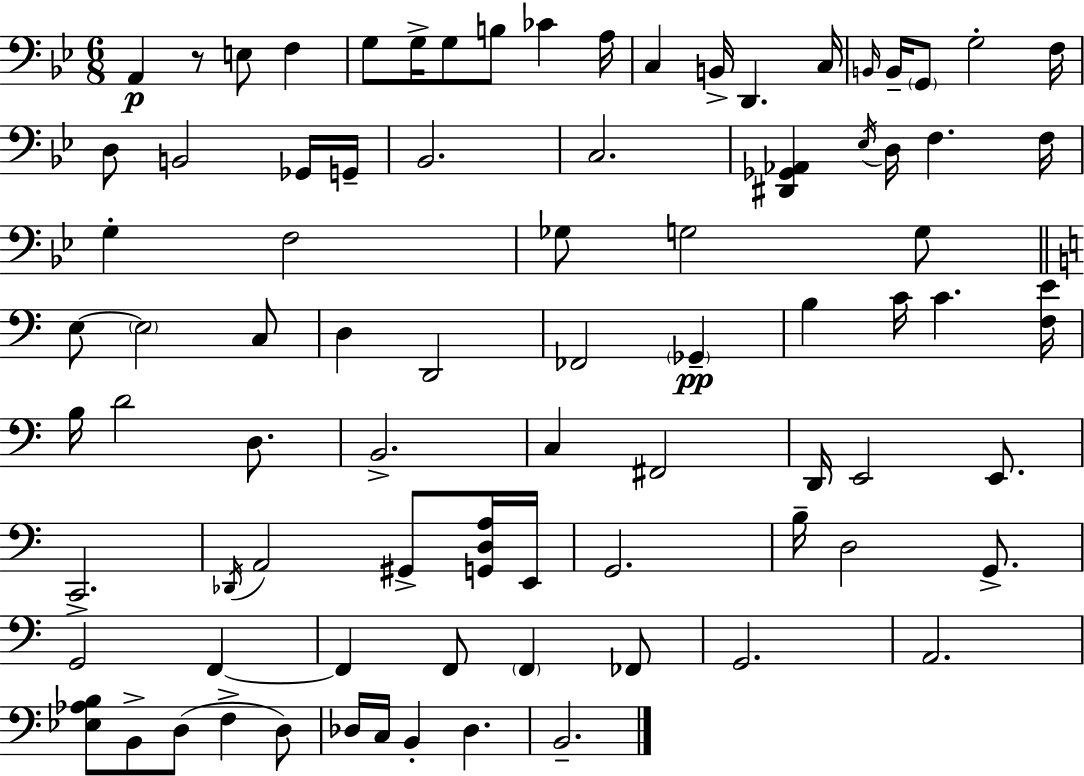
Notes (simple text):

A2/q R/e E3/e F3/q G3/e G3/s G3/e B3/e Cb4/q A3/s C3/q B2/s D2/q. C3/s {B2/s} B2/s G2/e G3/h F3/s D3/e B2/h Gb2/s G2/s Bb2/h. C3/h. [D#2,Gb2,Ab2]/q {Eb3/s} D3/s F3/q. F3/s G3/q F3/h Gb3/e G3/h G3/e E3/e E3/h C3/e D3/q D2/h Fb2/h Gb2/q B3/q C4/s C4/q. [F3,E4]/s B3/s D4/h D3/e. B2/h. C3/q F#2/h D2/s E2/h E2/e. C2/h. {Db2/s} A2/h G#2/e [G2,D3,A3]/s E2/s G2/h. B3/s D3/h G2/e. G2/h F2/q F2/q F2/e F2/q Fb2/e G2/h. A2/h. [Eb3,Ab3,B3]/e B2/e D3/e F3/q D3/e Db3/s C3/s B2/q Db3/q. B2/h.